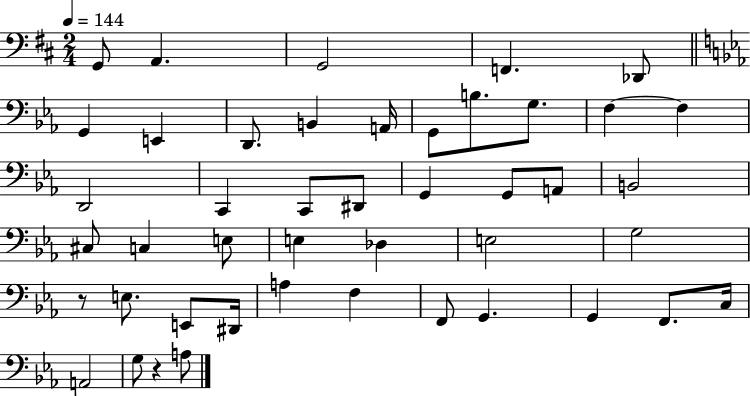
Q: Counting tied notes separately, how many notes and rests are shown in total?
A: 45